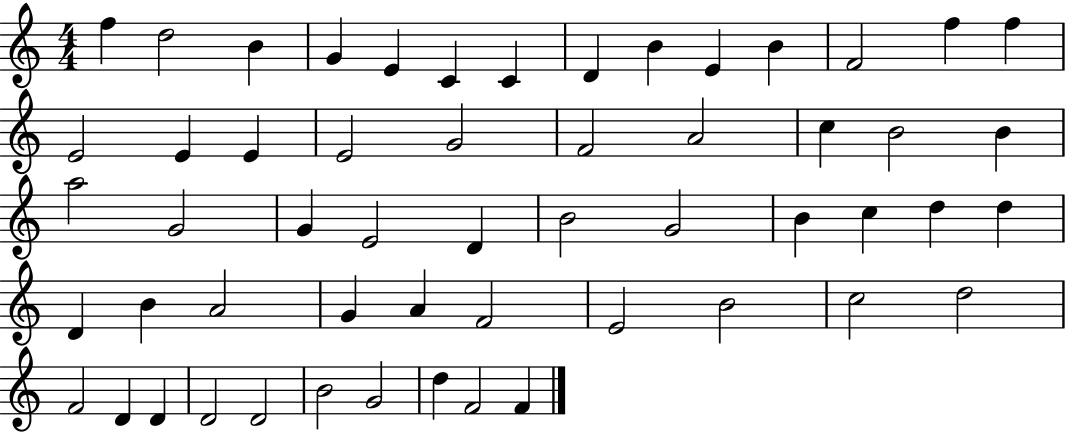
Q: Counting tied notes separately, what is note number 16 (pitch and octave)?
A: E4